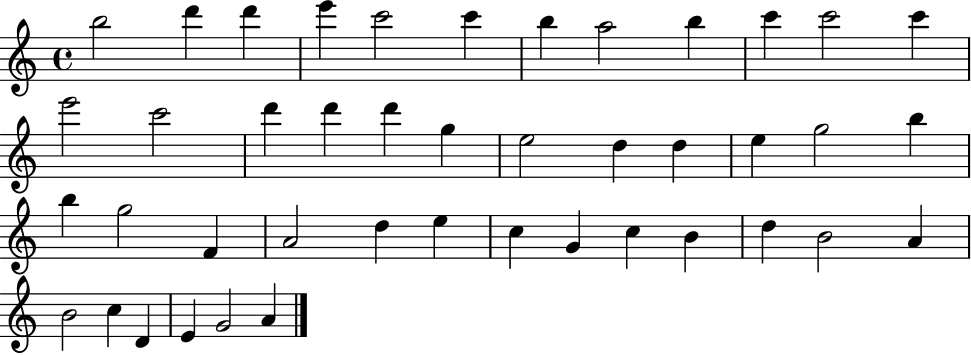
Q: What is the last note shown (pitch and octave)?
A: A4